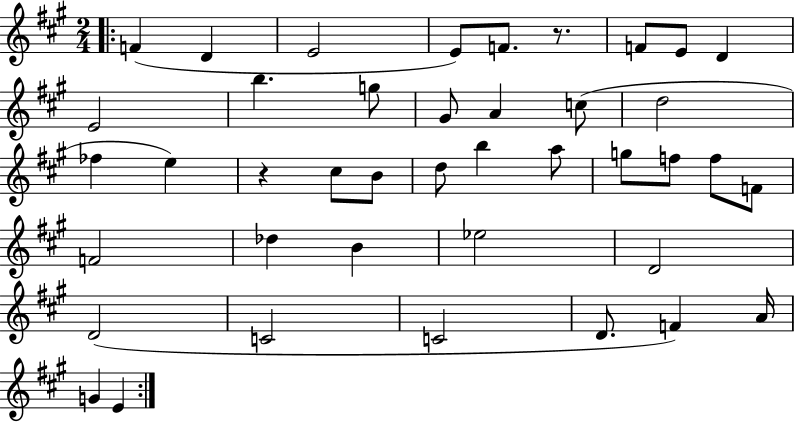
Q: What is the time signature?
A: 2/4